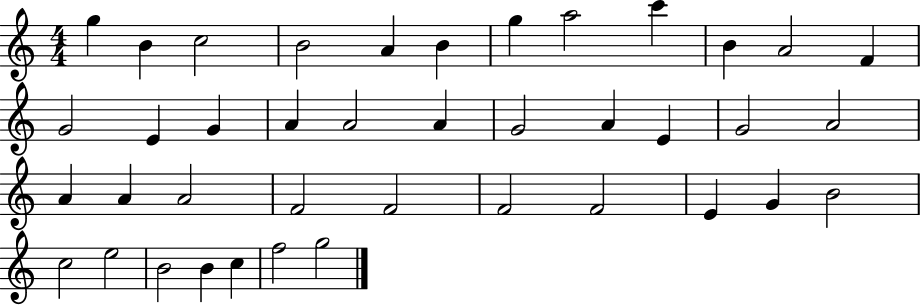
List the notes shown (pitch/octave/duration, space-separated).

G5/q B4/q C5/h B4/h A4/q B4/q G5/q A5/h C6/q B4/q A4/h F4/q G4/h E4/q G4/q A4/q A4/h A4/q G4/h A4/q E4/q G4/h A4/h A4/q A4/q A4/h F4/h F4/h F4/h F4/h E4/q G4/q B4/h C5/h E5/h B4/h B4/q C5/q F5/h G5/h